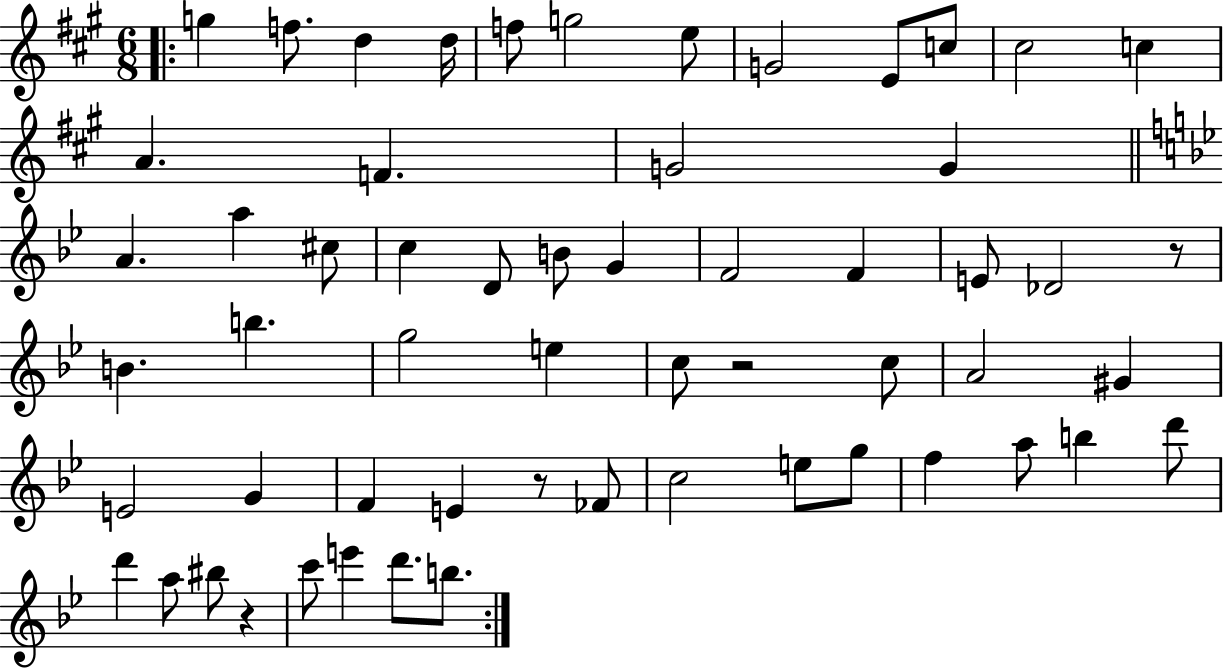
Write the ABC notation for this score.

X:1
T:
M:6/8
L:1/8
K:A
|: =g2 =f3/2 d2 d/2 | =f =g4 e | =G4 E =c | c4 =c2 |
A3 =F3 | =G4 =G2 ||
K:Gm
A3 a2 ^c | c2 D =B G2 | F4 F2 | =E _D4 z |
=B3 =b3 | g4 =e2 | c z4 c | A4 ^G2 |
=E4 G2 | F2 =E2 z _F | c4 =e g | f2 a =b2 d' |
d'2 a ^b z2 | c' =e'2 d'3/2 =b3/2 :|